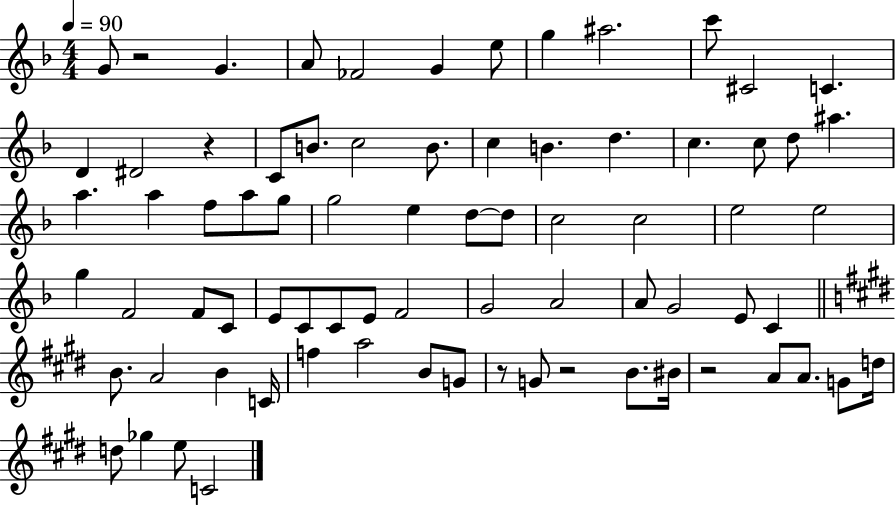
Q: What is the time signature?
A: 4/4